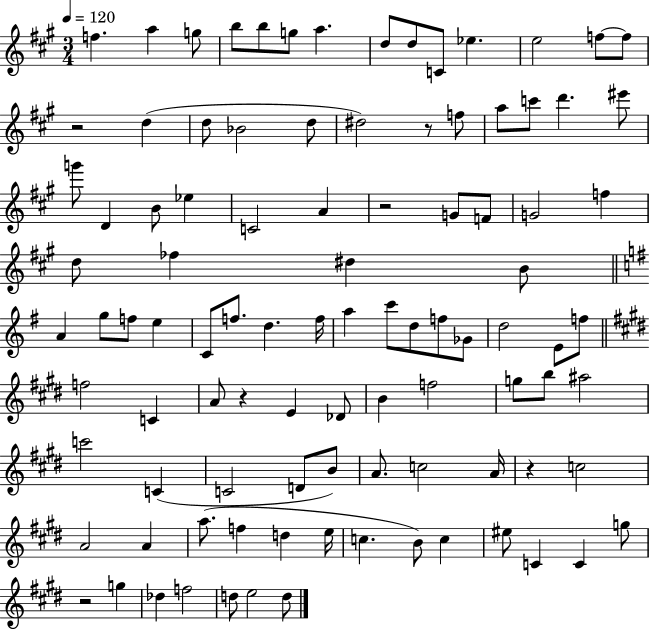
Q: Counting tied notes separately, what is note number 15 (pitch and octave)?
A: D5